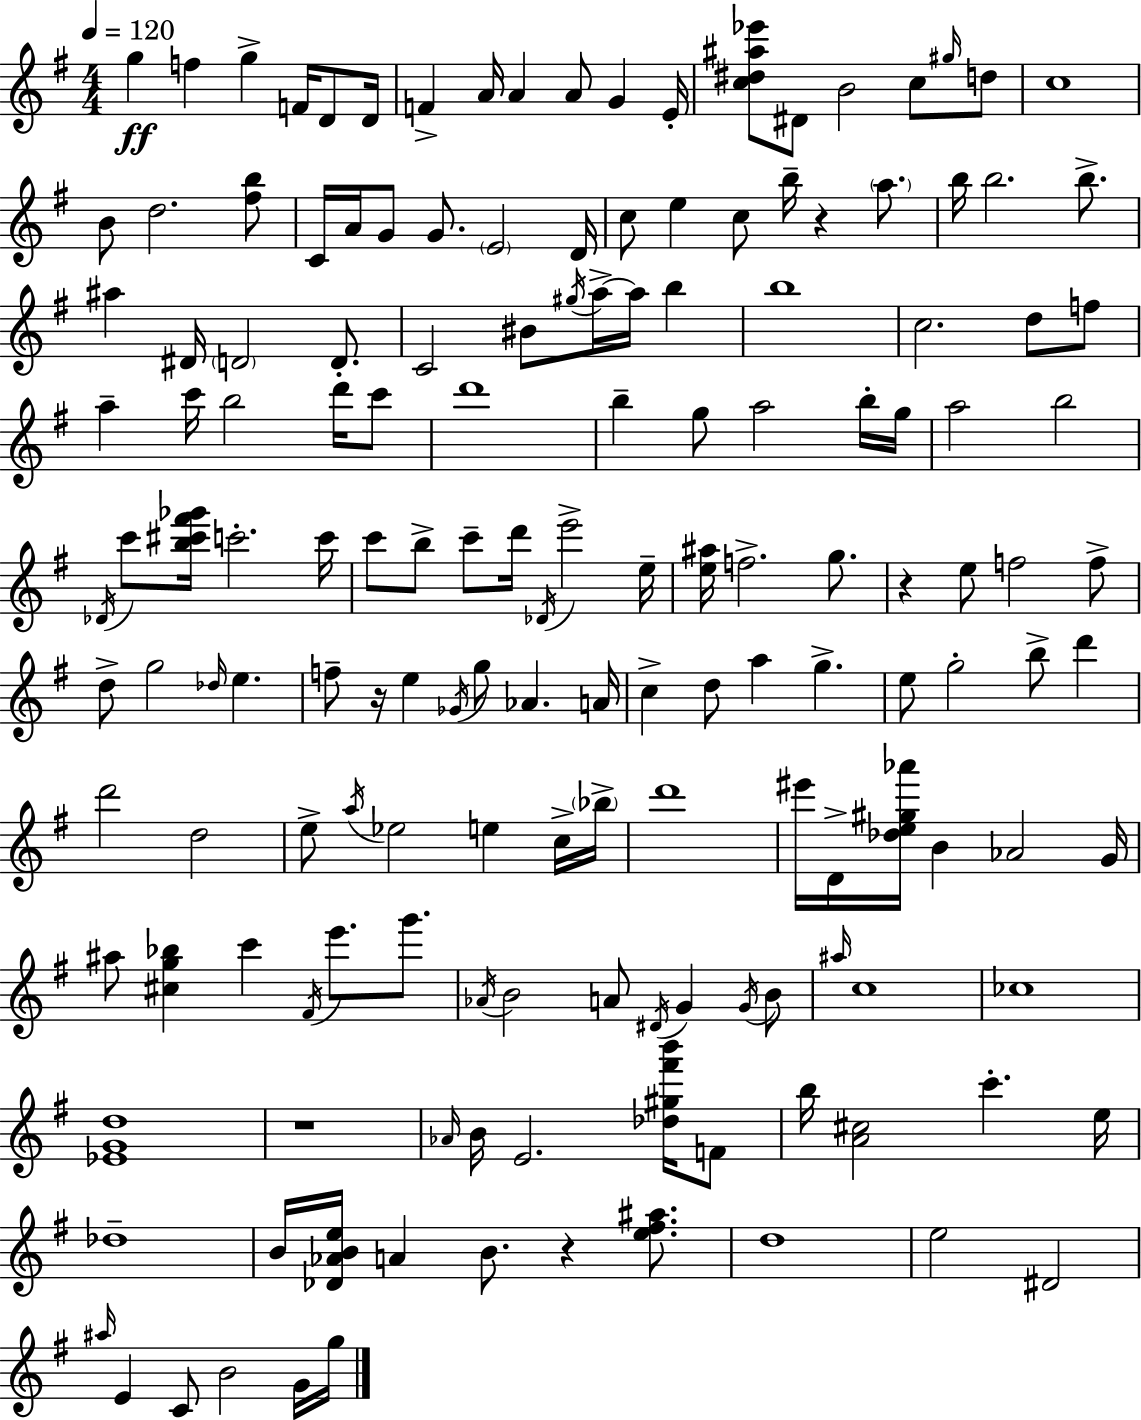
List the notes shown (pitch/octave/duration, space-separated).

G5/q F5/q G5/q F4/s D4/e D4/s F4/q A4/s A4/q A4/e G4/q E4/s [C5,D#5,A#5,Eb6]/e D#4/e B4/h C5/e {G#5/s} D5/e C5/w B4/e D5/h. [F#5,B5]/e C4/s A4/s G4/e G4/e. E4/h D4/s C5/e E5/q C5/e B5/s R/q A5/e. B5/s B5/h. B5/e. A#5/q D#4/s D4/h D4/e. C4/h B#4/e {G#5/s} A5/s A5/s B5/q B5/w C5/h. D5/e F5/e A5/q C6/s B5/h D6/s C6/e D6/w B5/q G5/e A5/h B5/s G5/s A5/h B5/h {Db4/s} C6/e [B5,C#6,F#6,Gb6]/s C6/h. C6/s C6/e B5/e C6/e D6/s {Db4/s} E6/h E5/s [E5,A#5]/s F5/h. G5/e. R/q E5/e F5/h F5/e D5/e G5/h {Db5/s} E5/q. F5/e R/s E5/q {Gb4/s} G5/e Ab4/q. A4/s C5/q D5/e A5/q G5/q. E5/e G5/h B5/e D6/q D6/h D5/h E5/e {A5/s} Eb5/h E5/q C5/s Bb5/s D6/w E#6/s D4/s [Db5,E5,G#5,Ab6]/s B4/q Ab4/h G4/s A#5/e [C#5,G5,Bb5]/q C6/q {F#4/s} E6/e. G6/e. {Ab4/s} B4/h A4/e {D#4/s} G4/q {G4/s} B4/e {A#5/s} C5/w Cb5/w [Eb4,G4,D5]/w R/w {Ab4/s} B4/s E4/h. [Db5,G#5,F#6,B6]/s F4/e B5/s [A4,C#5]/h C6/q. E5/s Db5/w B4/s [Db4,Ab4,B4,E5]/s A4/q B4/e. R/q [E5,F#5,A#5]/e. D5/w E5/h D#4/h {A#5/s} E4/q C4/e B4/h G4/s G5/s